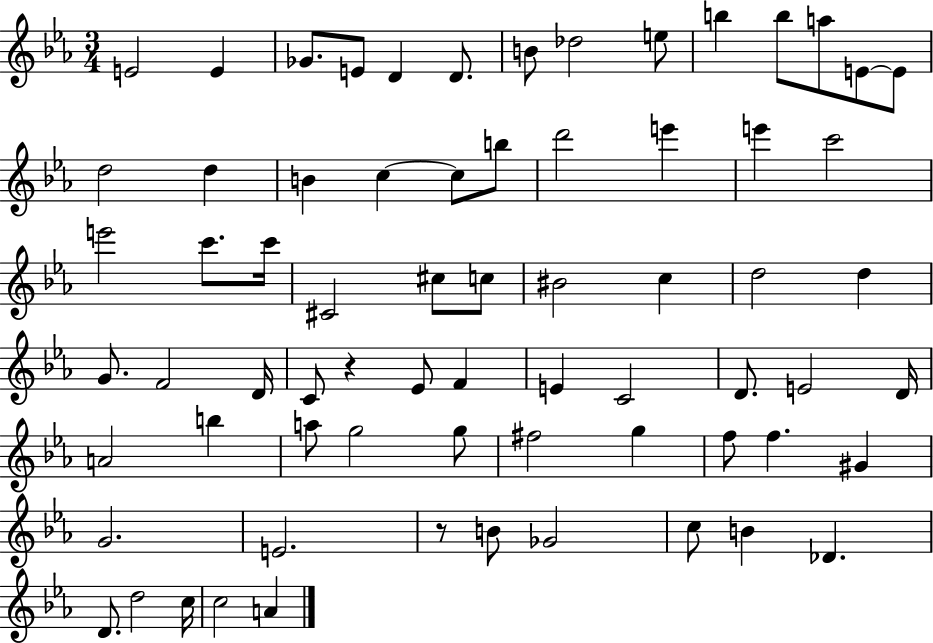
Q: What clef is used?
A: treble